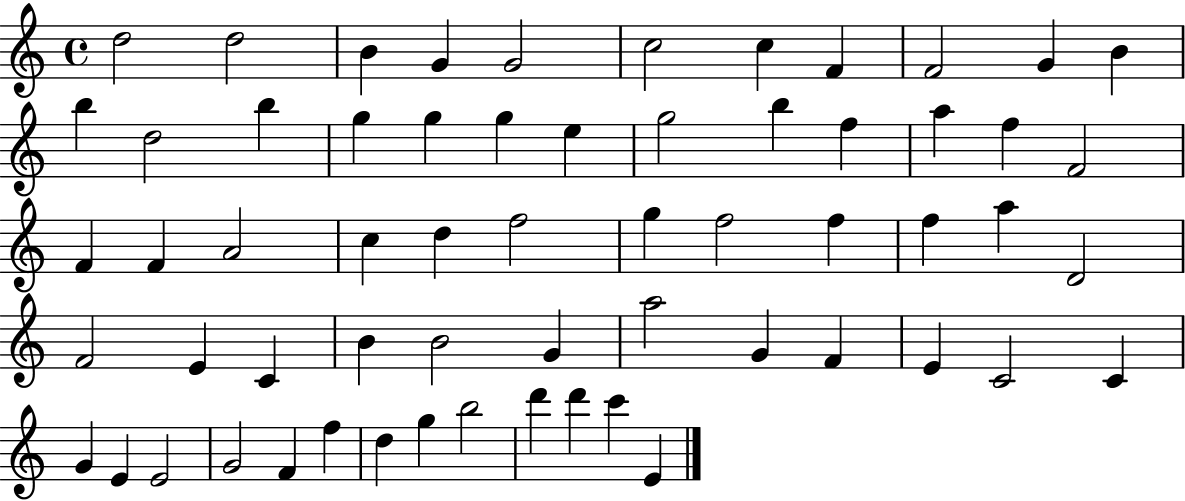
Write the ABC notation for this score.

X:1
T:
M:C
L:1/8
K:C
d4 d4 | B2 G2 G4 | c4 c2 F2 | F4 G2 B2 |
b2 d4 b2 | g2 g2 g2 e2 | g4 b2 f2 | a2 f2 F4 |
F2 F2 A4 | c2 d2 f4 | g2 f4 f2 | f2 a2 D4 |
F4 E2 C2 | B2 B4 G2 | a4 G2 F2 | E2 C4 C2 |
G2 E2 E4 | G4 F2 f2 | d2 g2 b4 | d'2 d'2 c'2 E2 |]